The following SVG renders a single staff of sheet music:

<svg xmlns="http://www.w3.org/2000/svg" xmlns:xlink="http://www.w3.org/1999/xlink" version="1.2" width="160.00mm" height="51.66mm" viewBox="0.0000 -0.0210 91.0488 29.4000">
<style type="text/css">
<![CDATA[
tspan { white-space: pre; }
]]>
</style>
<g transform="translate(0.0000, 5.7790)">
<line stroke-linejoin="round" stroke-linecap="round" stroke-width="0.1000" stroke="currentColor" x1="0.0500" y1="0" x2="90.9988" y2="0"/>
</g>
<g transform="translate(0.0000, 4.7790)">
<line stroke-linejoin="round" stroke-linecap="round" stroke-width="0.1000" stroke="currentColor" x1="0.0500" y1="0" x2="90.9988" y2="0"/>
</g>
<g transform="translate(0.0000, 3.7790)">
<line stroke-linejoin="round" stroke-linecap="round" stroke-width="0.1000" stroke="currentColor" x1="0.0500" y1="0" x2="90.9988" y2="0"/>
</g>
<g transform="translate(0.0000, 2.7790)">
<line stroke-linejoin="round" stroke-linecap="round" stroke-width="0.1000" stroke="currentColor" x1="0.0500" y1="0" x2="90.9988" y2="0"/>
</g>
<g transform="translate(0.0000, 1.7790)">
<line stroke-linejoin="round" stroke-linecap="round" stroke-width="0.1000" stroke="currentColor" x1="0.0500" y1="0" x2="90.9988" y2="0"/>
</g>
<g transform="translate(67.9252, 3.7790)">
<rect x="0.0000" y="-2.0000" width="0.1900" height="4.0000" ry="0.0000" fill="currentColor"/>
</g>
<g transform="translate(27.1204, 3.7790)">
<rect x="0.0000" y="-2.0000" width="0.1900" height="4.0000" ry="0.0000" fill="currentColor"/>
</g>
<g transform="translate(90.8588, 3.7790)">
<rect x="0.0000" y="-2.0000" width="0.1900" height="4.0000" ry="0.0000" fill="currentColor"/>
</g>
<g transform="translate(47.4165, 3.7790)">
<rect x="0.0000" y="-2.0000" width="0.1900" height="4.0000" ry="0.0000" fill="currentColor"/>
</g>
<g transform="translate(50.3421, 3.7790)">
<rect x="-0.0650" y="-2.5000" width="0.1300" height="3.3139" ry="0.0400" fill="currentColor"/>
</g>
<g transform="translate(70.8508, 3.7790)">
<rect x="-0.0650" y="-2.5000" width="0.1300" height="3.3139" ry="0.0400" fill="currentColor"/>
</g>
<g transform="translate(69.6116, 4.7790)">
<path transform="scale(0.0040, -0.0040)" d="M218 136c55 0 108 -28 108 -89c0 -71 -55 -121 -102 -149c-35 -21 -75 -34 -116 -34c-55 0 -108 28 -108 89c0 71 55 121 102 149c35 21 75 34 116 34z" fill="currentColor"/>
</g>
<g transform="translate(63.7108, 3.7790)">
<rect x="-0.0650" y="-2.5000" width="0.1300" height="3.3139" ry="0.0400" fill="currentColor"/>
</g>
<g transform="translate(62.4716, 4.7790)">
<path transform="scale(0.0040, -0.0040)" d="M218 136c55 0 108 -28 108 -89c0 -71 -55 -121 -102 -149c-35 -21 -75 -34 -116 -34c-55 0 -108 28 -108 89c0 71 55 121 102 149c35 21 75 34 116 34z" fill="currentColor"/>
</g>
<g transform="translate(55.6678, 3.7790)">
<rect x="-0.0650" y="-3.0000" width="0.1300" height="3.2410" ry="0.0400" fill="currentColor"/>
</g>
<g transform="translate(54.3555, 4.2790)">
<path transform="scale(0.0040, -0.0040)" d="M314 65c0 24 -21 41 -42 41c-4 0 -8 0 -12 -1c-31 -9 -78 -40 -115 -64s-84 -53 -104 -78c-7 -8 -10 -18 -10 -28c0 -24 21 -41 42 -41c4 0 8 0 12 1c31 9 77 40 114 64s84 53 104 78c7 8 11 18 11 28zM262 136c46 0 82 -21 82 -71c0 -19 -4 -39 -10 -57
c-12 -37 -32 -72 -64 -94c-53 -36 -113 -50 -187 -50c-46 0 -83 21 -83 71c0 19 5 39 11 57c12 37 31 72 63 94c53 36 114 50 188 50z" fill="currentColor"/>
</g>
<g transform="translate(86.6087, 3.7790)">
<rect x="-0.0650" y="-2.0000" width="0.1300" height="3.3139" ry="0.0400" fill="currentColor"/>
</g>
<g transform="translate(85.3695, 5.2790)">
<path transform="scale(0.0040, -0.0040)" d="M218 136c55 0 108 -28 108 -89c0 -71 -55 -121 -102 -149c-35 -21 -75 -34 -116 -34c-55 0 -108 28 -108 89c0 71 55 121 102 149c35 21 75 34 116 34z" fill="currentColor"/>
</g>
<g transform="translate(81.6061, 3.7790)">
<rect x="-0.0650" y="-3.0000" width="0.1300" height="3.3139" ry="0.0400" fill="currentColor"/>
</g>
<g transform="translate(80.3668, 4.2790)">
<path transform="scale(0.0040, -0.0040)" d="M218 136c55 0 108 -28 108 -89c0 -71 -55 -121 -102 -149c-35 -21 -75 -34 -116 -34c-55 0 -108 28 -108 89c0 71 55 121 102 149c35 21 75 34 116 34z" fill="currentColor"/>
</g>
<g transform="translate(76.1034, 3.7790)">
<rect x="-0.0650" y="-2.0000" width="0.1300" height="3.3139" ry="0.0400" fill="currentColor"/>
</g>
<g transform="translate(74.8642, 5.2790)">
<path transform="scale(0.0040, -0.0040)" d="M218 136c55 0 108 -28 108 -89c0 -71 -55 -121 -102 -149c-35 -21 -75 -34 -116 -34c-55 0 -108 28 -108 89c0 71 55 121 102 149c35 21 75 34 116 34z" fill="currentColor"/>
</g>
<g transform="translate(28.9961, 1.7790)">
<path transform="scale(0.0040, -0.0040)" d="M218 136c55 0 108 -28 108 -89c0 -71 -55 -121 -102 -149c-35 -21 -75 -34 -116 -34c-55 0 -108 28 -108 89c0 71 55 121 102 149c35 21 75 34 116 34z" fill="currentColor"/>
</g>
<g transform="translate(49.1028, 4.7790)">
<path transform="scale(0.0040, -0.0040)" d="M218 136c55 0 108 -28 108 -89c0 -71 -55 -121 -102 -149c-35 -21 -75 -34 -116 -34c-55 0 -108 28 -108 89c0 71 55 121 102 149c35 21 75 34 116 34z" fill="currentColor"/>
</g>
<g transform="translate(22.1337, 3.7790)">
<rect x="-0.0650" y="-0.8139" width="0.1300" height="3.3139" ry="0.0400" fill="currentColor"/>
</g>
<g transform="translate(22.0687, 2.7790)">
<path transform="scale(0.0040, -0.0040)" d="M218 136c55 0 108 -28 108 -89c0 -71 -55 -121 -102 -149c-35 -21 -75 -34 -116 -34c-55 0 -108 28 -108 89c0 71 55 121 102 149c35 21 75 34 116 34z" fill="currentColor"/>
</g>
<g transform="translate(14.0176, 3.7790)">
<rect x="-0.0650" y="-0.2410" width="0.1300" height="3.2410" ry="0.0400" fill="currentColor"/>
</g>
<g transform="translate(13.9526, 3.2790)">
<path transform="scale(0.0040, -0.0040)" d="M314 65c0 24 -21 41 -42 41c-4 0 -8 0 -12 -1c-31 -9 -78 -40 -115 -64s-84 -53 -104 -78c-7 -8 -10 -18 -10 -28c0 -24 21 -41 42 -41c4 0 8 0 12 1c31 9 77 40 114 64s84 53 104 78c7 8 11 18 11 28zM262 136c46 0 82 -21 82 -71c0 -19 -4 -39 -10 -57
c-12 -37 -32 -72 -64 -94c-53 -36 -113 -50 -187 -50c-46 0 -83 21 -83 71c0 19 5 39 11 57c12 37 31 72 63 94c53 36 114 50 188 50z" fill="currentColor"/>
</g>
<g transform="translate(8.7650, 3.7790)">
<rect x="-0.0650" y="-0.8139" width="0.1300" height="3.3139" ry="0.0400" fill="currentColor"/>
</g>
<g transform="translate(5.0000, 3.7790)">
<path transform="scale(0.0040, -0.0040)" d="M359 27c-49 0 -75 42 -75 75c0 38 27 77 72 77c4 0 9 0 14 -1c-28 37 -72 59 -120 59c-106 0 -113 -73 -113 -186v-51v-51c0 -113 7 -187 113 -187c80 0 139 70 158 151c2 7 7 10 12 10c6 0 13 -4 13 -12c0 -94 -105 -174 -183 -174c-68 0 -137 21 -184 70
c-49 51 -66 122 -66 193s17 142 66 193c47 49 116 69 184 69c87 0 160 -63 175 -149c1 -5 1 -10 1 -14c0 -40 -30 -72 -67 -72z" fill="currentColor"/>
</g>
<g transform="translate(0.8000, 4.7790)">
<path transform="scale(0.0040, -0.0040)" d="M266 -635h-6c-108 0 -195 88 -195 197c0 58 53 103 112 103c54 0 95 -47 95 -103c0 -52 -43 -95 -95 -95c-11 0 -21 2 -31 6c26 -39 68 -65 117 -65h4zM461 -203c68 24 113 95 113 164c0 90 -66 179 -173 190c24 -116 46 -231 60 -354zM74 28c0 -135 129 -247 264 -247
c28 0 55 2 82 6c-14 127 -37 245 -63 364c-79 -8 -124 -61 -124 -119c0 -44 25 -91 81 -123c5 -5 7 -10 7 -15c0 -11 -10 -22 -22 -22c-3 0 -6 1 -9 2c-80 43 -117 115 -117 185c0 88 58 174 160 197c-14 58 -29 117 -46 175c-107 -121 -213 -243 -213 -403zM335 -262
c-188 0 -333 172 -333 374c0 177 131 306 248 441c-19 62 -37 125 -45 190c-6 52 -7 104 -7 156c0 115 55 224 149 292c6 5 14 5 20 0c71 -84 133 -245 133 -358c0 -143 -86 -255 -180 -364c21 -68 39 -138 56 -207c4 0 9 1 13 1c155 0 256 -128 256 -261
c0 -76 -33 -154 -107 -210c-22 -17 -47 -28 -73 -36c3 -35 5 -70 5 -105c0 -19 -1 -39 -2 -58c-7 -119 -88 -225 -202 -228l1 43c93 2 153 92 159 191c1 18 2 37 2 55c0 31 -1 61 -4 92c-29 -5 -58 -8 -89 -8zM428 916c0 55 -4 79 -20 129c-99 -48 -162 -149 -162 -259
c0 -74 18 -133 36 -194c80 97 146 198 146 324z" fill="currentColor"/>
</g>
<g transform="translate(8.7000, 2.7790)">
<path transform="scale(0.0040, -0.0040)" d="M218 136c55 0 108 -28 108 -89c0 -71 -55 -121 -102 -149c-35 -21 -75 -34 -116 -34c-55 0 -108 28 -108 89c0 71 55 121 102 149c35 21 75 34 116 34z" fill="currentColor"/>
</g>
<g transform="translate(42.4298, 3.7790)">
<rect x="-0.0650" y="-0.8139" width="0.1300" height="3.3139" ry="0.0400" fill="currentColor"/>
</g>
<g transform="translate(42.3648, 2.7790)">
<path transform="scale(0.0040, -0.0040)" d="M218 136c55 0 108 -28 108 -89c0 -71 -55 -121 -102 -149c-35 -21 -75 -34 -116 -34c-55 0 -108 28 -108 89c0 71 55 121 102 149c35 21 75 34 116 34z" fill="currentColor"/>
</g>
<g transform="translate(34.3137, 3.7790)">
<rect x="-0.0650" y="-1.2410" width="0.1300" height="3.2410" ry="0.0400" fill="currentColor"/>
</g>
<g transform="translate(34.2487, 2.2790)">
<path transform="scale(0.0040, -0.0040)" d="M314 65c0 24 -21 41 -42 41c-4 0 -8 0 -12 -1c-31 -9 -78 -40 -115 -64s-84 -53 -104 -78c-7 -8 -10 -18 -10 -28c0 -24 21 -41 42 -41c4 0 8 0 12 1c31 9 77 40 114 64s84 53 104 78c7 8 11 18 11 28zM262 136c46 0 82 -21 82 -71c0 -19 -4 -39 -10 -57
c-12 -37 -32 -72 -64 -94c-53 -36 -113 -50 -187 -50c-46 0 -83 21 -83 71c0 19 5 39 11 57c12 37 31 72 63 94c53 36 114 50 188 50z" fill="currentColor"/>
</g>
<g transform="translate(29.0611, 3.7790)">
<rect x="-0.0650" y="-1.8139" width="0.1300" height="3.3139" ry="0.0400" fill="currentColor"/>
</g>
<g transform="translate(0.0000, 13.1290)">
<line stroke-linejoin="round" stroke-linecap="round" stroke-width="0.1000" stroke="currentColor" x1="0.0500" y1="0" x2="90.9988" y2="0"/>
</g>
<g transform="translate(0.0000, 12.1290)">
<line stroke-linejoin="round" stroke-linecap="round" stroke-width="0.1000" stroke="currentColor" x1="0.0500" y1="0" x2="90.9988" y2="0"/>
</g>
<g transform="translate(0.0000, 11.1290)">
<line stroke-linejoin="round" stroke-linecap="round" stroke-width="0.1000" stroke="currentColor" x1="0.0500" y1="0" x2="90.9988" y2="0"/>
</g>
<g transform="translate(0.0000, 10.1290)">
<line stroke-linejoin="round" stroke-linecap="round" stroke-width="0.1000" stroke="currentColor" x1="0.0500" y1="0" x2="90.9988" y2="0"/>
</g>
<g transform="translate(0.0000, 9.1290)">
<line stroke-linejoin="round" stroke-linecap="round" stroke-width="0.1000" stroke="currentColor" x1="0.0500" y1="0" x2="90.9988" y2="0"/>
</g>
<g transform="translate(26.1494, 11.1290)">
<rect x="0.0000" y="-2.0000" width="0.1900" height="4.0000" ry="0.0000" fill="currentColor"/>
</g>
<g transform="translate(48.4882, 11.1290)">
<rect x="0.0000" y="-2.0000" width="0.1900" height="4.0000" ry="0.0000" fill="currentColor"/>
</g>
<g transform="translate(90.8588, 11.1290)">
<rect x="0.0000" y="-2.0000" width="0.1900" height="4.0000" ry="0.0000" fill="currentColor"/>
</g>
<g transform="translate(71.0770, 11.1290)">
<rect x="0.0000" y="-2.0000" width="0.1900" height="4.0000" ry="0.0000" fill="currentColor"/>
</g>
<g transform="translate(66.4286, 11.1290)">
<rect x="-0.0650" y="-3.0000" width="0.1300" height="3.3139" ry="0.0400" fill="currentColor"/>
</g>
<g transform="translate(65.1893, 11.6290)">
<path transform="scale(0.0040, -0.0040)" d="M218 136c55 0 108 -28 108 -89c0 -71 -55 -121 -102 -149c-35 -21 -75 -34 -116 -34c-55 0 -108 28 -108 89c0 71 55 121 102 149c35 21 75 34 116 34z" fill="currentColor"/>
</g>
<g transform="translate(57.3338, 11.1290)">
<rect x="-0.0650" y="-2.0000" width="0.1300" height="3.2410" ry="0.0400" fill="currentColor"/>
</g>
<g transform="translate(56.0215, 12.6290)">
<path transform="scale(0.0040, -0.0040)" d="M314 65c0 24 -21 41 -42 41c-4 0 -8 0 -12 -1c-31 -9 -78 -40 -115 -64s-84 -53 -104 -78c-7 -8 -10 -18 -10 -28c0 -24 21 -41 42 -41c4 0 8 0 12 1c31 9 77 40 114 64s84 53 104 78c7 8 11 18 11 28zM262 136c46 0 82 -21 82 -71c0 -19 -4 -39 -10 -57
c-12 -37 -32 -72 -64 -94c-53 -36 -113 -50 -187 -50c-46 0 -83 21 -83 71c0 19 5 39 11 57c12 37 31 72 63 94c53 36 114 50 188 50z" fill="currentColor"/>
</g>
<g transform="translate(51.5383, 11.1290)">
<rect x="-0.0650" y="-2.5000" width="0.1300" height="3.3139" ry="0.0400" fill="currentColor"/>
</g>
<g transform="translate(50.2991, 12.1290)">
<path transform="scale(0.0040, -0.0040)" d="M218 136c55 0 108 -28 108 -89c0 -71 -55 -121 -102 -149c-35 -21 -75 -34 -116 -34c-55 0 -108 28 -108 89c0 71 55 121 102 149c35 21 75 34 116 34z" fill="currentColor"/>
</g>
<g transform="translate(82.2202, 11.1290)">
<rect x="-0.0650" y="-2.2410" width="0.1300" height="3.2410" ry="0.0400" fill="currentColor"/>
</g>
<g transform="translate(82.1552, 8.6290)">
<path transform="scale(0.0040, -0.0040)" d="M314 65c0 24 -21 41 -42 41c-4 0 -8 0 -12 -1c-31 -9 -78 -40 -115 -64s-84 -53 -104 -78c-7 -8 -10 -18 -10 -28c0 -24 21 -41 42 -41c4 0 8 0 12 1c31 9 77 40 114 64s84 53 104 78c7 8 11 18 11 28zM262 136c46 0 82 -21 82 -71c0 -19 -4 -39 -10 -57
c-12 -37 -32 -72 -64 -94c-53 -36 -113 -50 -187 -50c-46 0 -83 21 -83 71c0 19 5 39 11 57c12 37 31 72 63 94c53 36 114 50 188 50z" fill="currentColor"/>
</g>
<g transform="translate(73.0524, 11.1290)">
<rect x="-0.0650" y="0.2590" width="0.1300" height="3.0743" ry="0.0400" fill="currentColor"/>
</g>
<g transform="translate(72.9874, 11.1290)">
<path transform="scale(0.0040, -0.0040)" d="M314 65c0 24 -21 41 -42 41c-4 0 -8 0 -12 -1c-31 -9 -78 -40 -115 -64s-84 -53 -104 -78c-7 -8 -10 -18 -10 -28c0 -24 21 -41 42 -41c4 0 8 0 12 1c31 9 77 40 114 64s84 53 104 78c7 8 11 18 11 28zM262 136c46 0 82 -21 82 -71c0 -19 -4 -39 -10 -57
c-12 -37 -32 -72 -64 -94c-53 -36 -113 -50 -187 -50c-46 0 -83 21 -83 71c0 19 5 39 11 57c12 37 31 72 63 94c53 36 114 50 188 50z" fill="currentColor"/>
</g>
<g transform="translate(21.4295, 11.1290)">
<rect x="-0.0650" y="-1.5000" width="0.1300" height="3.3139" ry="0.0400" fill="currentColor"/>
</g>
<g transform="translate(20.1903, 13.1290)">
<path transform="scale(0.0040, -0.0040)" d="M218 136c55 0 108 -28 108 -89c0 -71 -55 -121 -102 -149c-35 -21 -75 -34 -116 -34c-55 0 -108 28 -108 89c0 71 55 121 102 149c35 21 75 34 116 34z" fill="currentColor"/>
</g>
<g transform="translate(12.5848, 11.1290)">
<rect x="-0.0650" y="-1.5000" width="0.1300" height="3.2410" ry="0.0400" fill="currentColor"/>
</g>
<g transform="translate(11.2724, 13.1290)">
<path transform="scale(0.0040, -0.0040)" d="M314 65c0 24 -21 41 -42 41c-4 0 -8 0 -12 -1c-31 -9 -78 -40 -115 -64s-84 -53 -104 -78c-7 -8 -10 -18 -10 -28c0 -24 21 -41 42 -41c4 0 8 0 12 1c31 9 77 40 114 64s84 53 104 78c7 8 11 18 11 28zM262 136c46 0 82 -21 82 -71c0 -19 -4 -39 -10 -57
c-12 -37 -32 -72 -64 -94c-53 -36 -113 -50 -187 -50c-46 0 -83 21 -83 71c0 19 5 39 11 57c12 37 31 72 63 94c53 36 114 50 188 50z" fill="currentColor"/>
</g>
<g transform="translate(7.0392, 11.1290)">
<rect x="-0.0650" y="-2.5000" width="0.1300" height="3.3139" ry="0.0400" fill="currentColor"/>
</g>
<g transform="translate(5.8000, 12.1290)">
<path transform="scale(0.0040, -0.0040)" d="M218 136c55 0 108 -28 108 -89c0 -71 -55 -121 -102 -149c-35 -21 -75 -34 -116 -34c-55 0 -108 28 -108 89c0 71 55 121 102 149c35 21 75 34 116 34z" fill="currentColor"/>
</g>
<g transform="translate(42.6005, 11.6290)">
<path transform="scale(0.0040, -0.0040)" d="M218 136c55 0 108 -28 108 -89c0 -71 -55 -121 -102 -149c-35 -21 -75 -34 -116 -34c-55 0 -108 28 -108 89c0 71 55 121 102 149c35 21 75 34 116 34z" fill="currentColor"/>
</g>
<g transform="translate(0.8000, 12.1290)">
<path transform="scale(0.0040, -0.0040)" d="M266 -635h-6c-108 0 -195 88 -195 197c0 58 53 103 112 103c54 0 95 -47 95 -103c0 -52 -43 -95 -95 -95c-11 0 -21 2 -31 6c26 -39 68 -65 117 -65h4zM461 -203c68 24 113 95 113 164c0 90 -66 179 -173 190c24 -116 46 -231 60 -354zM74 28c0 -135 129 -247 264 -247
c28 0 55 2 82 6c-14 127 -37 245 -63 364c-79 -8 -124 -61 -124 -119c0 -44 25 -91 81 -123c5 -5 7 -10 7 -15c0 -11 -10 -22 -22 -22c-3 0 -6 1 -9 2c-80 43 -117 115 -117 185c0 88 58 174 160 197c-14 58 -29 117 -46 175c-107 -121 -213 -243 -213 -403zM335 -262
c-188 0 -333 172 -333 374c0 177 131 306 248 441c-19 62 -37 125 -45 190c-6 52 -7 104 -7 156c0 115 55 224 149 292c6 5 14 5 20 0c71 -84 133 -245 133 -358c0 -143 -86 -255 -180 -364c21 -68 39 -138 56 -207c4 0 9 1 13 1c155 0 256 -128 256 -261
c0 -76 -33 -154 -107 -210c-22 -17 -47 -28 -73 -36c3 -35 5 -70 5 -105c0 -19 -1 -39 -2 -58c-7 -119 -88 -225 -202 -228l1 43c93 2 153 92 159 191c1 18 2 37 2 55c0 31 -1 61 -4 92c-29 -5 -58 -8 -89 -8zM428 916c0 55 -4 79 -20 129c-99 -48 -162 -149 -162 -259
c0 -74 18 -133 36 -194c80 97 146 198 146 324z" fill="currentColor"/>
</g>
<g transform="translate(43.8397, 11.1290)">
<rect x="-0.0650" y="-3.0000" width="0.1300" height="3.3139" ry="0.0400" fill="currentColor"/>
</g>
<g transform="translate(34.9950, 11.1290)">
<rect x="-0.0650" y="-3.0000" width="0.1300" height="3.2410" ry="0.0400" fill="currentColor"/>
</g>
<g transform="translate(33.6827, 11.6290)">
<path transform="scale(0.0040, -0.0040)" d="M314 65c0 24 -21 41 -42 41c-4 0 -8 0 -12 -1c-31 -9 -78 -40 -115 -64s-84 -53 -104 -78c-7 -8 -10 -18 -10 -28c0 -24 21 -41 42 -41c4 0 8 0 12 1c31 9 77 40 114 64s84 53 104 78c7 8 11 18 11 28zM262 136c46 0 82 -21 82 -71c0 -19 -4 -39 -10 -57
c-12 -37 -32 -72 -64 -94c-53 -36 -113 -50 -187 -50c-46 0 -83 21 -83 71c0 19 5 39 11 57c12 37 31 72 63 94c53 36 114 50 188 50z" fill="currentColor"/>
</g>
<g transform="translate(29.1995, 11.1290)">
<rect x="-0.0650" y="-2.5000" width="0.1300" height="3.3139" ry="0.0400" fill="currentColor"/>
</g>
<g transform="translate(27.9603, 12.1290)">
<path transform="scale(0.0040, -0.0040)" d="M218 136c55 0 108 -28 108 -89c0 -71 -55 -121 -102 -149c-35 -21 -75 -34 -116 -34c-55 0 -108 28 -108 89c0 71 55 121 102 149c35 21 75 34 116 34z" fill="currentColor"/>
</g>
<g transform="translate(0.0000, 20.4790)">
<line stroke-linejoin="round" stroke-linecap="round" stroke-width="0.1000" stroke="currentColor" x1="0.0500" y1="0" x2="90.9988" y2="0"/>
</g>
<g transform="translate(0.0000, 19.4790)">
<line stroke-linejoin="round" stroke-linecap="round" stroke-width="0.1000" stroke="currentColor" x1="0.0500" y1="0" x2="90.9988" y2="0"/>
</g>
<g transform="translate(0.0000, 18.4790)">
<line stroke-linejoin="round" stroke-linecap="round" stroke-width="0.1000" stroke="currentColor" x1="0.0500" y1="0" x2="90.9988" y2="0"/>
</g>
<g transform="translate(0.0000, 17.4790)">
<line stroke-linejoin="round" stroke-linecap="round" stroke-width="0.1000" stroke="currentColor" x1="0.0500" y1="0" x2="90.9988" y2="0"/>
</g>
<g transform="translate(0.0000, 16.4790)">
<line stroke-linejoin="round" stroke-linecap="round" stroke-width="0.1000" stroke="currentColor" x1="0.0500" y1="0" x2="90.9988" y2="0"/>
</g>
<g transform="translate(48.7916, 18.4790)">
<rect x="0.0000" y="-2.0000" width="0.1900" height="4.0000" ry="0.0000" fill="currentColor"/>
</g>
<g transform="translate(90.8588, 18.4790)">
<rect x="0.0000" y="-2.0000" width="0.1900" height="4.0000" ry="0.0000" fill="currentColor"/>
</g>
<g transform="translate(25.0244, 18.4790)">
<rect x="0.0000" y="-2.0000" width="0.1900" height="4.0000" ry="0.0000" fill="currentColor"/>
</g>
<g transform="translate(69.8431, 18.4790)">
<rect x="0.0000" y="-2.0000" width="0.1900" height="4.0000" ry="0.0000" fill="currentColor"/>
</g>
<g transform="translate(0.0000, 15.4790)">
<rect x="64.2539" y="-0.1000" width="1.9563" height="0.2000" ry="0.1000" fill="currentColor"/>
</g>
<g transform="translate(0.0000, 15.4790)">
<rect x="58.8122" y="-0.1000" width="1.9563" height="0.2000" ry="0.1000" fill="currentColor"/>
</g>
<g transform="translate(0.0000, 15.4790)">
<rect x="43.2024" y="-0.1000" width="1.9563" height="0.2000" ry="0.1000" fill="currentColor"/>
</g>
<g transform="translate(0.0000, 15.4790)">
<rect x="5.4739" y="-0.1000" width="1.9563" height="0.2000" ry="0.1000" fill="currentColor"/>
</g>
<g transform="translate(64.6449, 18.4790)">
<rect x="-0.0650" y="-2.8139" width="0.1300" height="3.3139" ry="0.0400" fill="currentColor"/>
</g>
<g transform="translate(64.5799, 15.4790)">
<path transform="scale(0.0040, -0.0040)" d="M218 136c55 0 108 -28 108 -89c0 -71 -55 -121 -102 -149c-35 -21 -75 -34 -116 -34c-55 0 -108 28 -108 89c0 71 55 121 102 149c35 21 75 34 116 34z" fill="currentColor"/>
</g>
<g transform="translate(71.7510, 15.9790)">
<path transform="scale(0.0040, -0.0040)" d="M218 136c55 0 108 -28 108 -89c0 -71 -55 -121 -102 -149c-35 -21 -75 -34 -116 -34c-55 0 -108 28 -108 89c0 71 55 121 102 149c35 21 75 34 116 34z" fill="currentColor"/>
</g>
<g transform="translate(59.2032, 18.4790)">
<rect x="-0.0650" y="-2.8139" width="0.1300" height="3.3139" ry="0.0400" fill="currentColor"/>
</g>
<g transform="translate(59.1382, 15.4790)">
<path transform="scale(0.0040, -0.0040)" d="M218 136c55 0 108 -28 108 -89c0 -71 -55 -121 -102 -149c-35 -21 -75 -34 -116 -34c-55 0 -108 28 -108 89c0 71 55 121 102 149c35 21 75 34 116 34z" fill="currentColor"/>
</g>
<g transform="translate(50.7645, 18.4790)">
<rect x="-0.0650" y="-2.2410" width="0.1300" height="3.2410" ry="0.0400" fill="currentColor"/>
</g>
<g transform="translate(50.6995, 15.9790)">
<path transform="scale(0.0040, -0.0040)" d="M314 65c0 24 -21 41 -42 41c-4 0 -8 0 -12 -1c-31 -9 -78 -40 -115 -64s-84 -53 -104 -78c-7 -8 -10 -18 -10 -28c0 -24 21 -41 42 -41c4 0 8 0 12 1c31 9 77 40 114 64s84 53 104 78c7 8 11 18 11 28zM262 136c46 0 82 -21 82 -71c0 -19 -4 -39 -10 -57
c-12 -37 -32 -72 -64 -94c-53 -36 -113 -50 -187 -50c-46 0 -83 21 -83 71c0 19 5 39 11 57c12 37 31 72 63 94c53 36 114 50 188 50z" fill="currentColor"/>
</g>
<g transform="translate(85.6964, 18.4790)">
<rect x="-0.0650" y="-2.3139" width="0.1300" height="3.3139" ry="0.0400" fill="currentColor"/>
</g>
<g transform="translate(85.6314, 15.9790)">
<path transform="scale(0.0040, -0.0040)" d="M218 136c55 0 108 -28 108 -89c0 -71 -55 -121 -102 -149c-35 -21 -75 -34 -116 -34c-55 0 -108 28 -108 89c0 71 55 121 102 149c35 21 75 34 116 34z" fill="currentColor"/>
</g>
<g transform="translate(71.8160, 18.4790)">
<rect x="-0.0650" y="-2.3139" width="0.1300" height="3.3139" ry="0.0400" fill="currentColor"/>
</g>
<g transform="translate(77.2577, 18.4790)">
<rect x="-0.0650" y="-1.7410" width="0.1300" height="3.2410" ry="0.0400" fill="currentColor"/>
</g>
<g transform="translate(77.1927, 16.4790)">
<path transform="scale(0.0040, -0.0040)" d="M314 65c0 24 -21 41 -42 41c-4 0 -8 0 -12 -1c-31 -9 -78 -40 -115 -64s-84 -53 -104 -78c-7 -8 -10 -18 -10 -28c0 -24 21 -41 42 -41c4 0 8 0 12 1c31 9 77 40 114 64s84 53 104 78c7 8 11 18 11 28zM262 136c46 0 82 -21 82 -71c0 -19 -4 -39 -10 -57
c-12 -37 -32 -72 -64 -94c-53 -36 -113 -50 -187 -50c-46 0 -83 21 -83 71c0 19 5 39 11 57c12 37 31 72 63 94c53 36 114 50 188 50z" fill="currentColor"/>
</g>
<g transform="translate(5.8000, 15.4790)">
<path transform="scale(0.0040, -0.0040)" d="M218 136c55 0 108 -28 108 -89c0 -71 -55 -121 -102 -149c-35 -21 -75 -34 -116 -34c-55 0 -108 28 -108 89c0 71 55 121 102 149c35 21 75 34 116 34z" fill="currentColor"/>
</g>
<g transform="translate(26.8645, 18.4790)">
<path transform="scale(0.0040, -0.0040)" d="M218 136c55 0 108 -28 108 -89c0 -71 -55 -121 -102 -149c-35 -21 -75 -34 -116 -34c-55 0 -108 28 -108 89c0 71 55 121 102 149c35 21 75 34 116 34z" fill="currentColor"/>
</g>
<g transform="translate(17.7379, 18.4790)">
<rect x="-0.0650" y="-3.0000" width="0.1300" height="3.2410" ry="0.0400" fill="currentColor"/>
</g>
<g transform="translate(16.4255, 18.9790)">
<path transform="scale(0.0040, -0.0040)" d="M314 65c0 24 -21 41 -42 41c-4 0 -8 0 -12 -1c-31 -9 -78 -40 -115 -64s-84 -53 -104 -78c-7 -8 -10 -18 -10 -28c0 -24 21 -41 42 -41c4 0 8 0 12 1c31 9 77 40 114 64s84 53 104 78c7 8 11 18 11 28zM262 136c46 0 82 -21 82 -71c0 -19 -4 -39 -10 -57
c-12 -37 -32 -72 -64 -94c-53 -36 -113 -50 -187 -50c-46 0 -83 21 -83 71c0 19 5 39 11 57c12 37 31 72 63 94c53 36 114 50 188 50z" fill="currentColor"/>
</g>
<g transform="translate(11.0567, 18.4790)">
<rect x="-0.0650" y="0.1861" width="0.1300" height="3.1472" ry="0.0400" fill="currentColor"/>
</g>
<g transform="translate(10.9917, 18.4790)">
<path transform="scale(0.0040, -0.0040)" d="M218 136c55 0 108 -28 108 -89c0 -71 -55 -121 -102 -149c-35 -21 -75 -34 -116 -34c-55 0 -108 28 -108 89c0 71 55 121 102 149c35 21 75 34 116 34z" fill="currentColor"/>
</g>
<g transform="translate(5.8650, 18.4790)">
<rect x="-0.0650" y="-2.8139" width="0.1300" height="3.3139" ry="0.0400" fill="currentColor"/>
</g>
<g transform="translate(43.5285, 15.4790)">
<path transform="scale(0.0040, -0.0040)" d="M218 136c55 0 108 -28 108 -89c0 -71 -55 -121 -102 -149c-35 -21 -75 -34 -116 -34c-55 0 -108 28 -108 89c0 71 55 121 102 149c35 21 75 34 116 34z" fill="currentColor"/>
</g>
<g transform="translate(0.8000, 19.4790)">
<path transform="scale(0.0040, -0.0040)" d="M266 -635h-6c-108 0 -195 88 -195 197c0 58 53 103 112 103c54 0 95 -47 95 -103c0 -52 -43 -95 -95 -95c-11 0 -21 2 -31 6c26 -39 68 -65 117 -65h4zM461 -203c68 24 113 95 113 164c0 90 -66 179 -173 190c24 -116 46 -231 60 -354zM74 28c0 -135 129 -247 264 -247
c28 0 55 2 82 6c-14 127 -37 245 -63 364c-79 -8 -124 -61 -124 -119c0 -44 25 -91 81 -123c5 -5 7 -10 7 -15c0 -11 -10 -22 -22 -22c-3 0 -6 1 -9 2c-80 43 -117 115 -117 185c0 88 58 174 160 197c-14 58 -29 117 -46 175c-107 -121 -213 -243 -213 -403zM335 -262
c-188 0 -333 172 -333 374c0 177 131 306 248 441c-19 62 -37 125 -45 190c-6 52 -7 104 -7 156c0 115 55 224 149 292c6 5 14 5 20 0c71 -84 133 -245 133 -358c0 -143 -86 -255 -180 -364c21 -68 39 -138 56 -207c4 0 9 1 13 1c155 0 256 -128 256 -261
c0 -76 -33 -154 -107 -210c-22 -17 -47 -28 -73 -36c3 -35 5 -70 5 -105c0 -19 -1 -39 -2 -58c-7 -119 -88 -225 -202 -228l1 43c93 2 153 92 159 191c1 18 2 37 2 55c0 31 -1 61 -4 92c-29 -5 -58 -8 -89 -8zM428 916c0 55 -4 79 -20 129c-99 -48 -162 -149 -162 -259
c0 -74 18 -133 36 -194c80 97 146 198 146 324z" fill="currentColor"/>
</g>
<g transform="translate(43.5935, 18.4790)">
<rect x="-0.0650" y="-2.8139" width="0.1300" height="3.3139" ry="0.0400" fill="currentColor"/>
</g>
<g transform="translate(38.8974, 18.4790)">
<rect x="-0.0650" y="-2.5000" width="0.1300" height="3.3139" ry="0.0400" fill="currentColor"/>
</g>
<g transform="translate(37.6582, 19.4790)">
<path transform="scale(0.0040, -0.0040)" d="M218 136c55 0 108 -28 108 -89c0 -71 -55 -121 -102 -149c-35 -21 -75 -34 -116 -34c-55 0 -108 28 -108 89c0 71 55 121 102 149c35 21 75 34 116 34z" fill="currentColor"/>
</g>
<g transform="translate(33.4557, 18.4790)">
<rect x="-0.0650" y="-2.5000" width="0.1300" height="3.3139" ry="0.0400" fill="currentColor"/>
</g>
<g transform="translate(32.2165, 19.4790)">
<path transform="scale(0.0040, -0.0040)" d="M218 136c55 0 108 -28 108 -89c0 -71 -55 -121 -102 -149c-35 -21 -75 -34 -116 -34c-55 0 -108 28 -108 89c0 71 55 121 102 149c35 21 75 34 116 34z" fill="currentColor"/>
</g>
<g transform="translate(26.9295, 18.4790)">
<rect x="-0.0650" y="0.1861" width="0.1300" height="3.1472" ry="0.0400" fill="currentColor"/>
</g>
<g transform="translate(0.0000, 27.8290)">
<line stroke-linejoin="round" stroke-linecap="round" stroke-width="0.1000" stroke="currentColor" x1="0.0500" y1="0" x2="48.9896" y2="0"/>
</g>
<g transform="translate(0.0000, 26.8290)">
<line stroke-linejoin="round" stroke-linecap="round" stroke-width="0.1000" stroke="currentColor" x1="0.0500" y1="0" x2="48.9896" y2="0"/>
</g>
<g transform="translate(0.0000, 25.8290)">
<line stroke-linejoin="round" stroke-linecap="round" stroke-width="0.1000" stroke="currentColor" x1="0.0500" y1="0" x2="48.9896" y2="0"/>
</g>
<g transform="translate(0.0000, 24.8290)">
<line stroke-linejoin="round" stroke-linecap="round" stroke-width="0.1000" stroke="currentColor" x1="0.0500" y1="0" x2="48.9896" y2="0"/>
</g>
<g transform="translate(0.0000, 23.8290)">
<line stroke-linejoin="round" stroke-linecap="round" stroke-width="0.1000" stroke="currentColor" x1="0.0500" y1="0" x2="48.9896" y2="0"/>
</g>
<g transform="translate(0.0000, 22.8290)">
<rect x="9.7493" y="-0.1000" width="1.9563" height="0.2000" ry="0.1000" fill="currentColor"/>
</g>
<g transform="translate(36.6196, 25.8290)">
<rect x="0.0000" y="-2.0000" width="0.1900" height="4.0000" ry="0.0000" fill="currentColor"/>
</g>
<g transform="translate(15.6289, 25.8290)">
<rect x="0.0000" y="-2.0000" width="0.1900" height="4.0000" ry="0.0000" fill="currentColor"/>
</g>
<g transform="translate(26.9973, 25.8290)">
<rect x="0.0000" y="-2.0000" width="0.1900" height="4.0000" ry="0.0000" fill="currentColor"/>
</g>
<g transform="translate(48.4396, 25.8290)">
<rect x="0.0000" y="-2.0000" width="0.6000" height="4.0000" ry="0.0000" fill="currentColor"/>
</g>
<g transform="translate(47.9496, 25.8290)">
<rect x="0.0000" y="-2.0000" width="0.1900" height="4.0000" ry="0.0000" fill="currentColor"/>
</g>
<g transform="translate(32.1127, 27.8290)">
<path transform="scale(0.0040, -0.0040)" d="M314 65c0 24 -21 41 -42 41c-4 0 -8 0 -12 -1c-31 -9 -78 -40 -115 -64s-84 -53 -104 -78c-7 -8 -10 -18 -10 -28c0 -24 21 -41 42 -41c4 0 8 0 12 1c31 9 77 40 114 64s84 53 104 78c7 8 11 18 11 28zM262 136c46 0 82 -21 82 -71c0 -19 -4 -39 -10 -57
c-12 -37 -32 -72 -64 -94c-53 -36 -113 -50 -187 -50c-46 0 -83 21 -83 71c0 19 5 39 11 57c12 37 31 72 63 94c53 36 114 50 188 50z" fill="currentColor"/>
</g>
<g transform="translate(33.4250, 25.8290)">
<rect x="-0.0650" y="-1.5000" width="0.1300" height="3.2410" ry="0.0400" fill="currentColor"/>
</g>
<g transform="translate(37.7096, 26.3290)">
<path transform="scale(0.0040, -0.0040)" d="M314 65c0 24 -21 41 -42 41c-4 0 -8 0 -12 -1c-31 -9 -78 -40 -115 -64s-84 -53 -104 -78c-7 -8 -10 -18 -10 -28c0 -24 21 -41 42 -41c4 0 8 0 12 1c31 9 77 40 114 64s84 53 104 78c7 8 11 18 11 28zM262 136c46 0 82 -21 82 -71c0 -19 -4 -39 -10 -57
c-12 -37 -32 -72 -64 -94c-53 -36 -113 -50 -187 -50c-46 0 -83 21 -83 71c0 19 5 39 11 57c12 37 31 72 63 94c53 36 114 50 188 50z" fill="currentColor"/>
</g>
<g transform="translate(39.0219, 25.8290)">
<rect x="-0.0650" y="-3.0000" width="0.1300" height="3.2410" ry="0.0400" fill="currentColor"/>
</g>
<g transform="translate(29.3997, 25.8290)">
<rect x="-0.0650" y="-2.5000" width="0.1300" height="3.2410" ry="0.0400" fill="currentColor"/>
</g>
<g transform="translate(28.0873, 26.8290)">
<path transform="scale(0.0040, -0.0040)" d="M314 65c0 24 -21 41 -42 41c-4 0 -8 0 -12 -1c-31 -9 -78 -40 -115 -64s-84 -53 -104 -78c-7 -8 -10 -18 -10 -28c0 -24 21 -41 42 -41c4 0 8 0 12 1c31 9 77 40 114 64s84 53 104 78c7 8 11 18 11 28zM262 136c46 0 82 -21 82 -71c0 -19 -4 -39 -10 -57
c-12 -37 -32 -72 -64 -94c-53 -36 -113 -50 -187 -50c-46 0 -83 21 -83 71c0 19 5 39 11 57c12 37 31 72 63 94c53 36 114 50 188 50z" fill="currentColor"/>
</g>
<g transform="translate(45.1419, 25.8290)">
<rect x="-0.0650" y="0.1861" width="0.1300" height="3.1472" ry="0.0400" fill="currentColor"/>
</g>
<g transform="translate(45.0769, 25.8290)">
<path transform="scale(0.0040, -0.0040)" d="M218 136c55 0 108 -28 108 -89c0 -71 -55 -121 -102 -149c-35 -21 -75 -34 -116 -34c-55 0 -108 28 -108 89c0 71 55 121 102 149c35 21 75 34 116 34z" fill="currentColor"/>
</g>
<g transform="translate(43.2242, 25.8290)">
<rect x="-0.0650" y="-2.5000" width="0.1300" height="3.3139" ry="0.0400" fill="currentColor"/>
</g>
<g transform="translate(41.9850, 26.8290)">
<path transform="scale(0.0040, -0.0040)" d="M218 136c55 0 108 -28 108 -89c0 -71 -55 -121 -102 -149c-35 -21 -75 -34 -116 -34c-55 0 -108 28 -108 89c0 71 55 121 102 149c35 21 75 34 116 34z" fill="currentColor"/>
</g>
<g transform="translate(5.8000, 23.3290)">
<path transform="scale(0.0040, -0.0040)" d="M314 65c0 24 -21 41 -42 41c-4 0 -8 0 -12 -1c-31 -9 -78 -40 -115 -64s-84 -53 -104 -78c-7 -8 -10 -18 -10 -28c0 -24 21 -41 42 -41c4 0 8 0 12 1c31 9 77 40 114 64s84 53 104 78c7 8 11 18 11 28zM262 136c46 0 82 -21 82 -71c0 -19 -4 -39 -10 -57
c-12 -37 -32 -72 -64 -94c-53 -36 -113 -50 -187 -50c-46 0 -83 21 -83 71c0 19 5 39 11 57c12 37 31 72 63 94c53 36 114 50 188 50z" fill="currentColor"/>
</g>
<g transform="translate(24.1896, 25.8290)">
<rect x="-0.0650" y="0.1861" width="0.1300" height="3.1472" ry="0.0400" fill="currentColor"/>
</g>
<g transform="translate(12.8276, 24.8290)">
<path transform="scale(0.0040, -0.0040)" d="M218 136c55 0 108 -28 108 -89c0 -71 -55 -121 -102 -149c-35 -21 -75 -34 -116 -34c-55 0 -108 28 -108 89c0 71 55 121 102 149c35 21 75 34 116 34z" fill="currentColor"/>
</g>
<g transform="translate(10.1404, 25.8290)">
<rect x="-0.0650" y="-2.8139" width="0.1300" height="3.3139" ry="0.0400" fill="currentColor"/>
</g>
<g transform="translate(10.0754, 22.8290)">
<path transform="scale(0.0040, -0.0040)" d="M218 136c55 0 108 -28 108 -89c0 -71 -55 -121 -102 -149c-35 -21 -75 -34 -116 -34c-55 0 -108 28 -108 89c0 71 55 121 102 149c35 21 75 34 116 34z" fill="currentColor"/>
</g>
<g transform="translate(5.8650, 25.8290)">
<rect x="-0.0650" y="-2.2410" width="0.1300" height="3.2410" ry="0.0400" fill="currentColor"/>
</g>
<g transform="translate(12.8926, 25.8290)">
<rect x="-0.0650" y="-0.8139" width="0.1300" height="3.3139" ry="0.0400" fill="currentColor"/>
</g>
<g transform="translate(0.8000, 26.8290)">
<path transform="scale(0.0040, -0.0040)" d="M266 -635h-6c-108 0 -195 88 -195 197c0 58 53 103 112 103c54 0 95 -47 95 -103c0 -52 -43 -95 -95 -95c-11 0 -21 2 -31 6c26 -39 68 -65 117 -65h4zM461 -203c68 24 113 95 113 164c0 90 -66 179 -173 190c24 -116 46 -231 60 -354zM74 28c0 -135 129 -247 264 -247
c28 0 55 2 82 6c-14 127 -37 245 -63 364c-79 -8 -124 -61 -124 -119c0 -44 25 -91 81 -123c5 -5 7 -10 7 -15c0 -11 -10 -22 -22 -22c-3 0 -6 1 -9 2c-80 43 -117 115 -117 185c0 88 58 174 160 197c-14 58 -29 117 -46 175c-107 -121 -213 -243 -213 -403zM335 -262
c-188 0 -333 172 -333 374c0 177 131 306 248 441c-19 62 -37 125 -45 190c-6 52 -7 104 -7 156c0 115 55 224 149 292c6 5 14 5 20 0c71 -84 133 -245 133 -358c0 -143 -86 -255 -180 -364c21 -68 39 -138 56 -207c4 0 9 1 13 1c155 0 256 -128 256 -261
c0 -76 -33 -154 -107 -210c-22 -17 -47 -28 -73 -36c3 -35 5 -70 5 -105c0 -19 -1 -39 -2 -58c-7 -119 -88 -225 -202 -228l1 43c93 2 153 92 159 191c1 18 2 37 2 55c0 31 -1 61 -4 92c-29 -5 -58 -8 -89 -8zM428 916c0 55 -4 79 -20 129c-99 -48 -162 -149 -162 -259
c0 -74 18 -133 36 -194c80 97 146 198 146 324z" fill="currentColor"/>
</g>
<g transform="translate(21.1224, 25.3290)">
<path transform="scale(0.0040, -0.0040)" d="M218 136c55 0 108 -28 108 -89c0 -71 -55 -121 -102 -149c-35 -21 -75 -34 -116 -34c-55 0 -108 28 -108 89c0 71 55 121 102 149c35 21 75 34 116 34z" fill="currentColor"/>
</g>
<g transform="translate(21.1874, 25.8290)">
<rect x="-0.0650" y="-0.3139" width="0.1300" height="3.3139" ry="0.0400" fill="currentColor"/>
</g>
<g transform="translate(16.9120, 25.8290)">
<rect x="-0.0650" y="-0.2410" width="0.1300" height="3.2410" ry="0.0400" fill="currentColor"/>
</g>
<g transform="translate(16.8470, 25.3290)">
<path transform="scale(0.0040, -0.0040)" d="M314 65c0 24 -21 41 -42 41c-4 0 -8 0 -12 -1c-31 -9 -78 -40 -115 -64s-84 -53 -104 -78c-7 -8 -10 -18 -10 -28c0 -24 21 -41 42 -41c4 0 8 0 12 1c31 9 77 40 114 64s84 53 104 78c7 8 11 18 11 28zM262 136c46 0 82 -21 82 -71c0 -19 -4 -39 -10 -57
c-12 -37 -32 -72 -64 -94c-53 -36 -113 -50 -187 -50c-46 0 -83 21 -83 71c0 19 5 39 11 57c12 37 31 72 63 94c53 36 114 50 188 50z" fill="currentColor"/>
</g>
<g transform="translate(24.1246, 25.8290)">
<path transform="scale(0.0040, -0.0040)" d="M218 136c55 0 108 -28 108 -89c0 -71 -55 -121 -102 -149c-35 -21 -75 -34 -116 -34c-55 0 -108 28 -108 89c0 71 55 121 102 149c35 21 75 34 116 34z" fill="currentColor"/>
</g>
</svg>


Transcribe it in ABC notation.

X:1
T:
M:C
L:1/8
K:C
d2 c4 d2 | f2 e4 d2 | G2 A4 G2 | G2 F2 A2 F2 |
G2 E4 E2 | G2 A4 A2 | G2 F4 A2 | B4 g4 |
a2 B2 A4 | B2 G2 G2 a2 | g4 a2 a2 | g2 f4 g2 |
g4 a2 d2 | c4 c2 B2 | G4 E4 | A4 G2 B2 |]